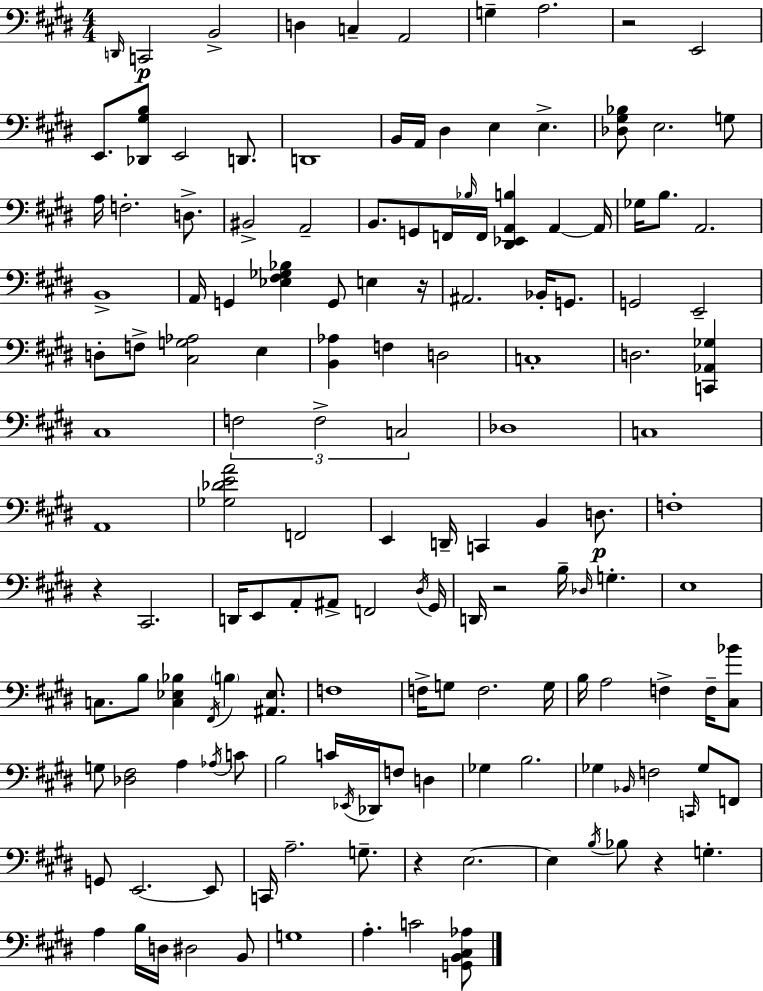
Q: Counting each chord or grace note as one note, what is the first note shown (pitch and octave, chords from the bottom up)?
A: D2